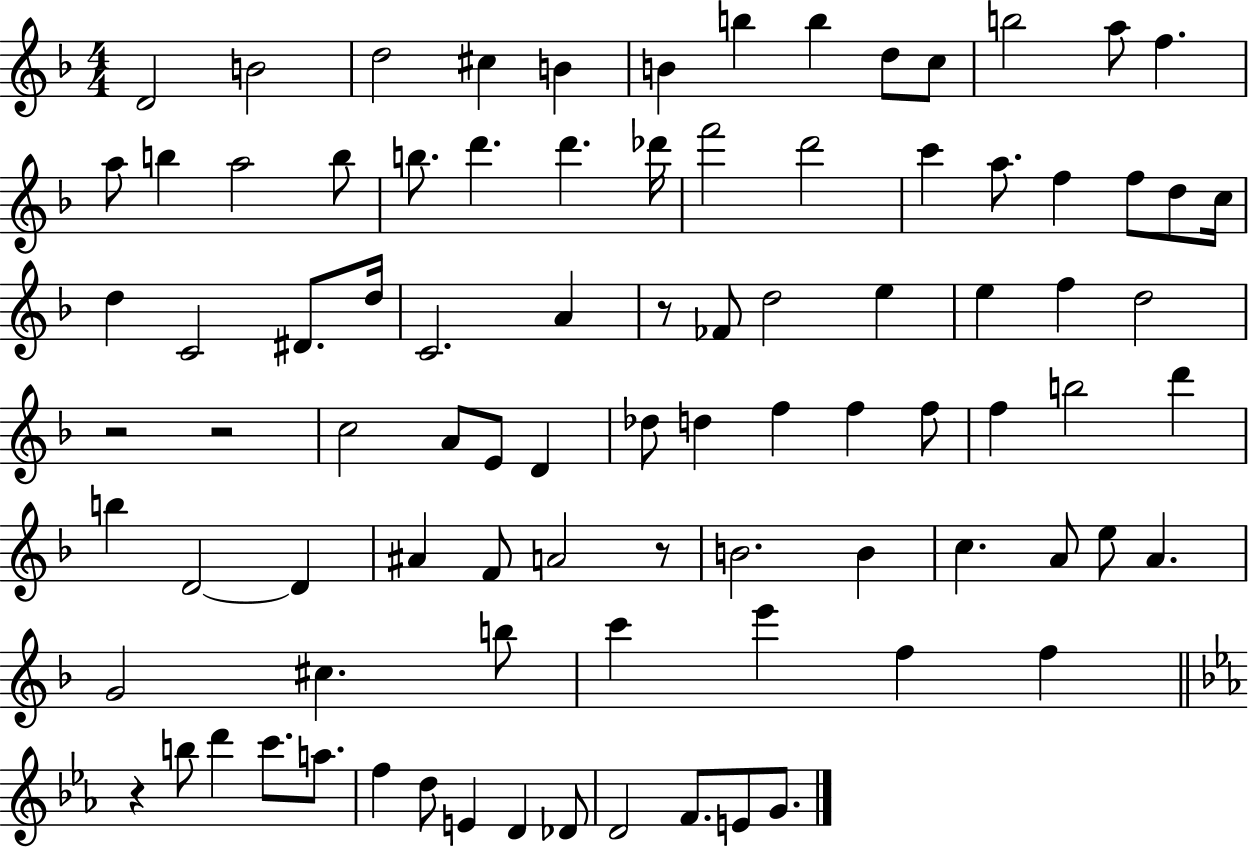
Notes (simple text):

D4/h B4/h D5/h C#5/q B4/q B4/q B5/q B5/q D5/e C5/e B5/h A5/e F5/q. A5/e B5/q A5/h B5/e B5/e. D6/q. D6/q. Db6/s F6/h D6/h C6/q A5/e. F5/q F5/e D5/e C5/s D5/q C4/h D#4/e. D5/s C4/h. A4/q R/e Fb4/e D5/h E5/q E5/q F5/q D5/h R/h R/h C5/h A4/e E4/e D4/q Db5/e D5/q F5/q F5/q F5/e F5/q B5/h D6/q B5/q D4/h D4/q A#4/q F4/e A4/h R/e B4/h. B4/q C5/q. A4/e E5/e A4/q. G4/h C#5/q. B5/e C6/q E6/q F5/q F5/q R/q B5/e D6/q C6/e. A5/e. F5/q D5/e E4/q D4/q Db4/e D4/h F4/e. E4/e G4/e.